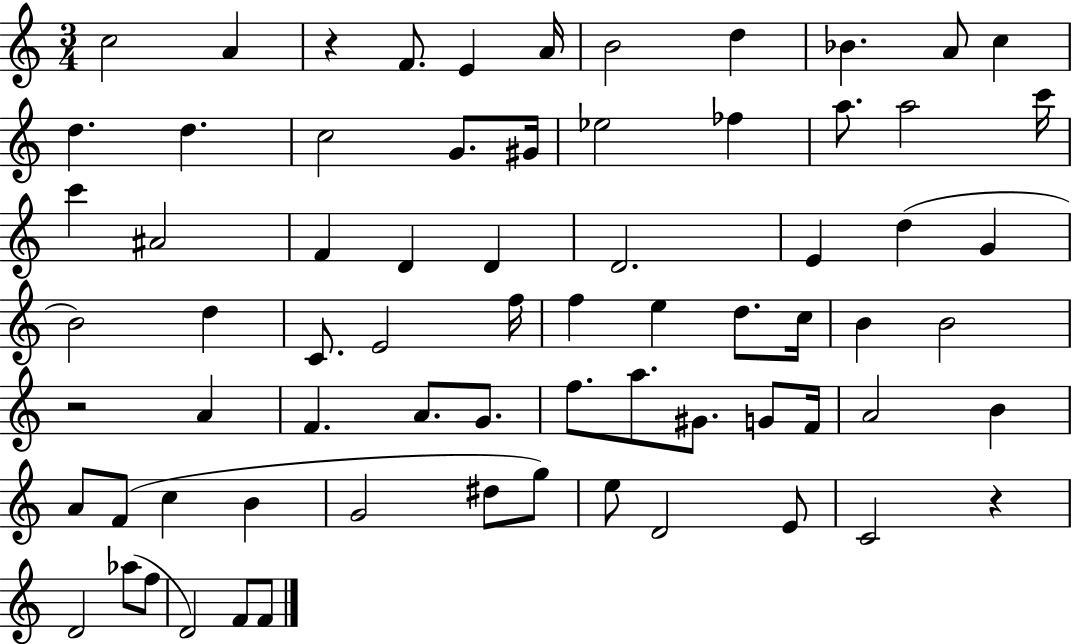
C5/h A4/q R/q F4/e. E4/q A4/s B4/h D5/q Bb4/q. A4/e C5/q D5/q. D5/q. C5/h G4/e. G#4/s Eb5/h Fb5/q A5/e. A5/h C6/s C6/q A#4/h F4/q D4/q D4/q D4/h. E4/q D5/q G4/q B4/h D5/q C4/e. E4/h F5/s F5/q E5/q D5/e. C5/s B4/q B4/h R/h A4/q F4/q. A4/e. G4/e. F5/e. A5/e. G#4/e. G4/e F4/s A4/h B4/q A4/e F4/e C5/q B4/q G4/h D#5/e G5/e E5/e D4/h E4/e C4/h R/q D4/h Ab5/e F5/e D4/h F4/e F4/e